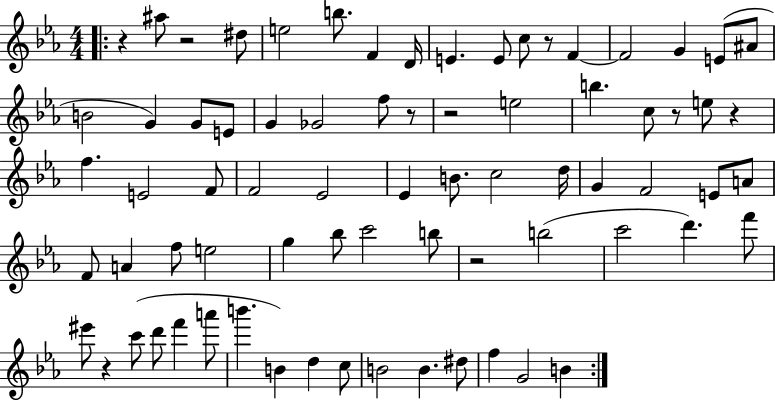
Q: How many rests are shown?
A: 9